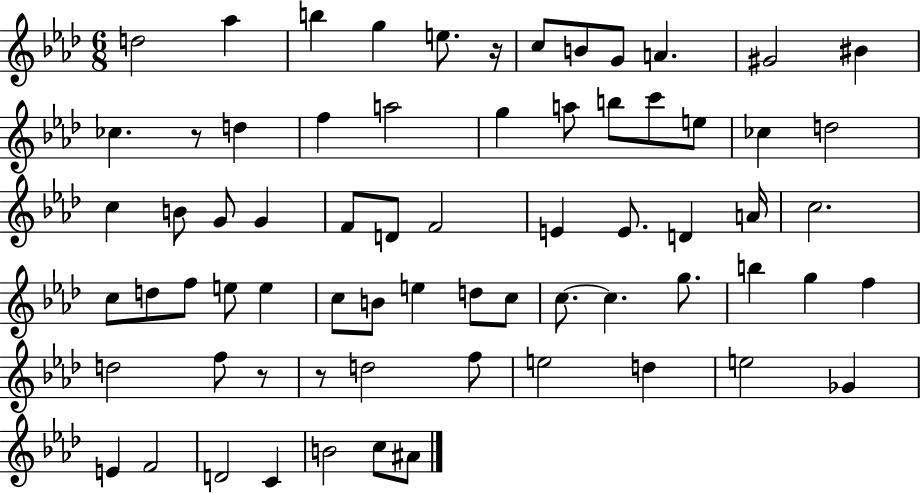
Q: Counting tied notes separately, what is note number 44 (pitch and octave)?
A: C5